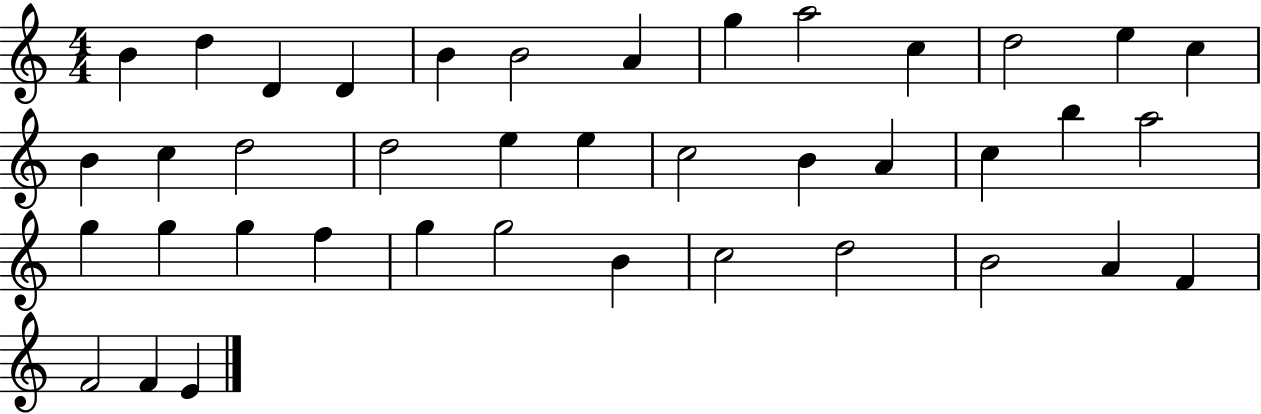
X:1
T:
M:4/4
L:1/8
K:C
B2 d2 D2 D2 | B2 B4 A2 | g2 a4 c2 | d4 e2 c2 |
B2 c2 d4 | d4 e2 e2 | c4 B2 A2 | c2 b2 a4 |
g2 g2 g2 f2 | g2 g4 B2 | c4 d4 | B4 A2 F2 |
F4 F2 E2 |]